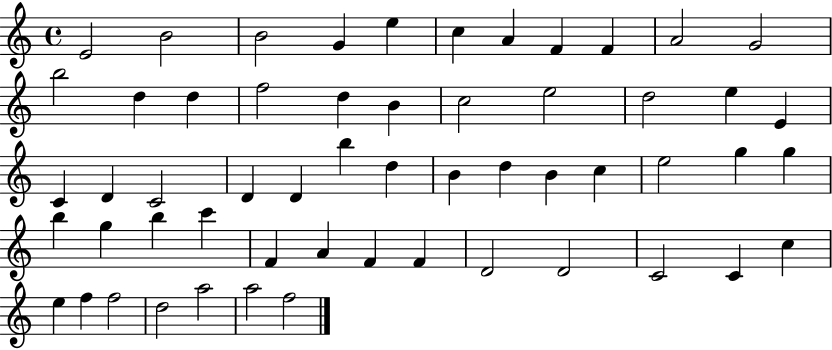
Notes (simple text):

E4/h B4/h B4/h G4/q E5/q C5/q A4/q F4/q F4/q A4/h G4/h B5/h D5/q D5/q F5/h D5/q B4/q C5/h E5/h D5/h E5/q E4/q C4/q D4/q C4/h D4/q D4/q B5/q D5/q B4/q D5/q B4/q C5/q E5/h G5/q G5/q B5/q G5/q B5/q C6/q F4/q A4/q F4/q F4/q D4/h D4/h C4/h C4/q C5/q E5/q F5/q F5/h D5/h A5/h A5/h F5/h